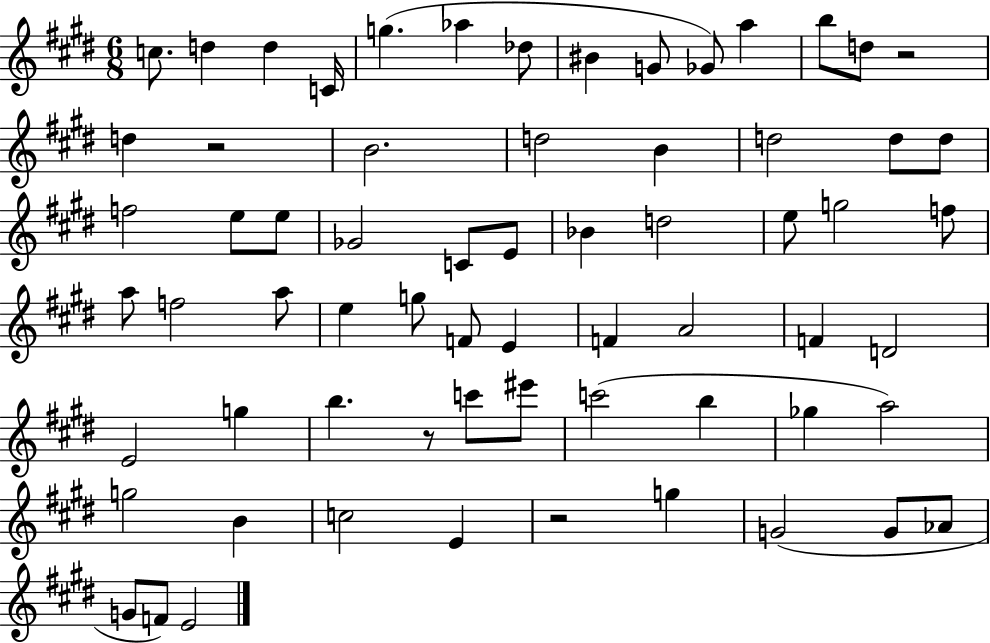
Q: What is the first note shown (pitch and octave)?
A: C5